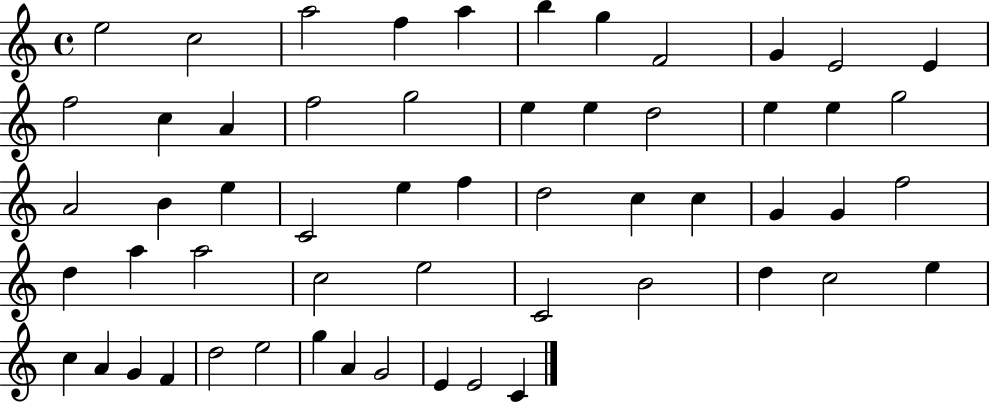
{
  \clef treble
  \time 4/4
  \defaultTimeSignature
  \key c \major
  e''2 c''2 | a''2 f''4 a''4 | b''4 g''4 f'2 | g'4 e'2 e'4 | \break f''2 c''4 a'4 | f''2 g''2 | e''4 e''4 d''2 | e''4 e''4 g''2 | \break a'2 b'4 e''4 | c'2 e''4 f''4 | d''2 c''4 c''4 | g'4 g'4 f''2 | \break d''4 a''4 a''2 | c''2 e''2 | c'2 b'2 | d''4 c''2 e''4 | \break c''4 a'4 g'4 f'4 | d''2 e''2 | g''4 a'4 g'2 | e'4 e'2 c'4 | \break \bar "|."
}